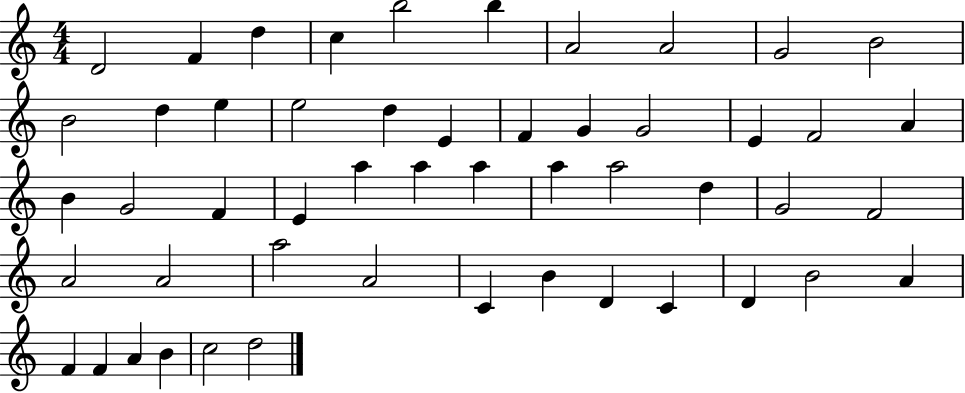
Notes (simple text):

D4/h F4/q D5/q C5/q B5/h B5/q A4/h A4/h G4/h B4/h B4/h D5/q E5/q E5/h D5/q E4/q F4/q G4/q G4/h E4/q F4/h A4/q B4/q G4/h F4/q E4/q A5/q A5/q A5/q A5/q A5/h D5/q G4/h F4/h A4/h A4/h A5/h A4/h C4/q B4/q D4/q C4/q D4/q B4/h A4/q F4/q F4/q A4/q B4/q C5/h D5/h